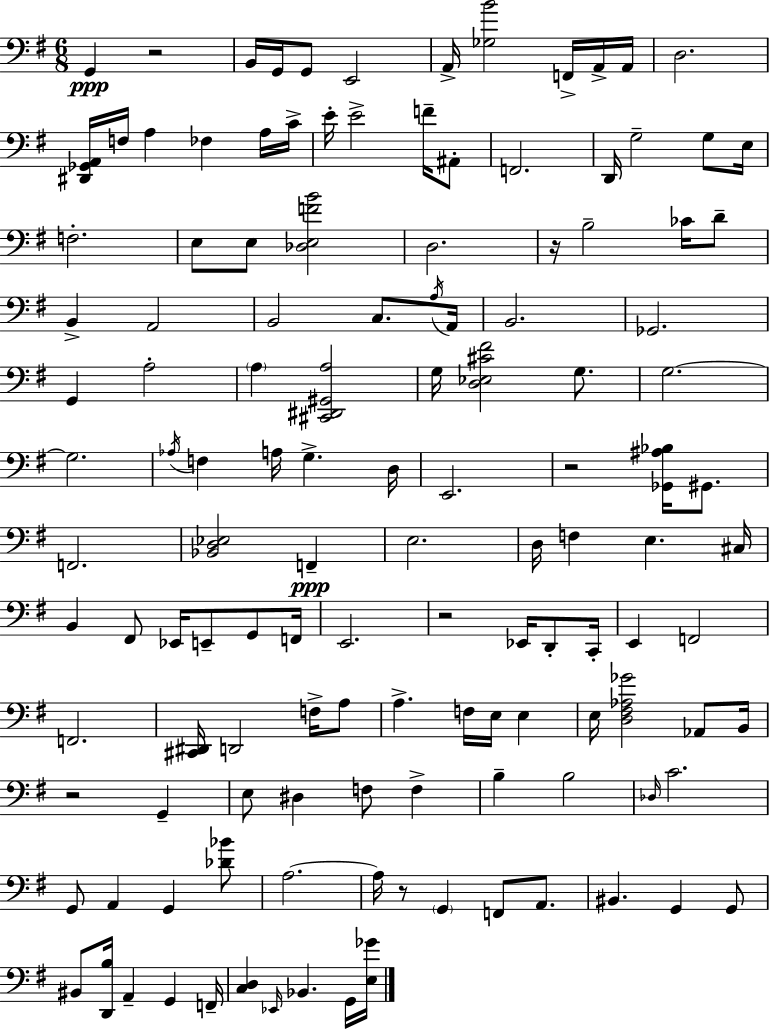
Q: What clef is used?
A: bass